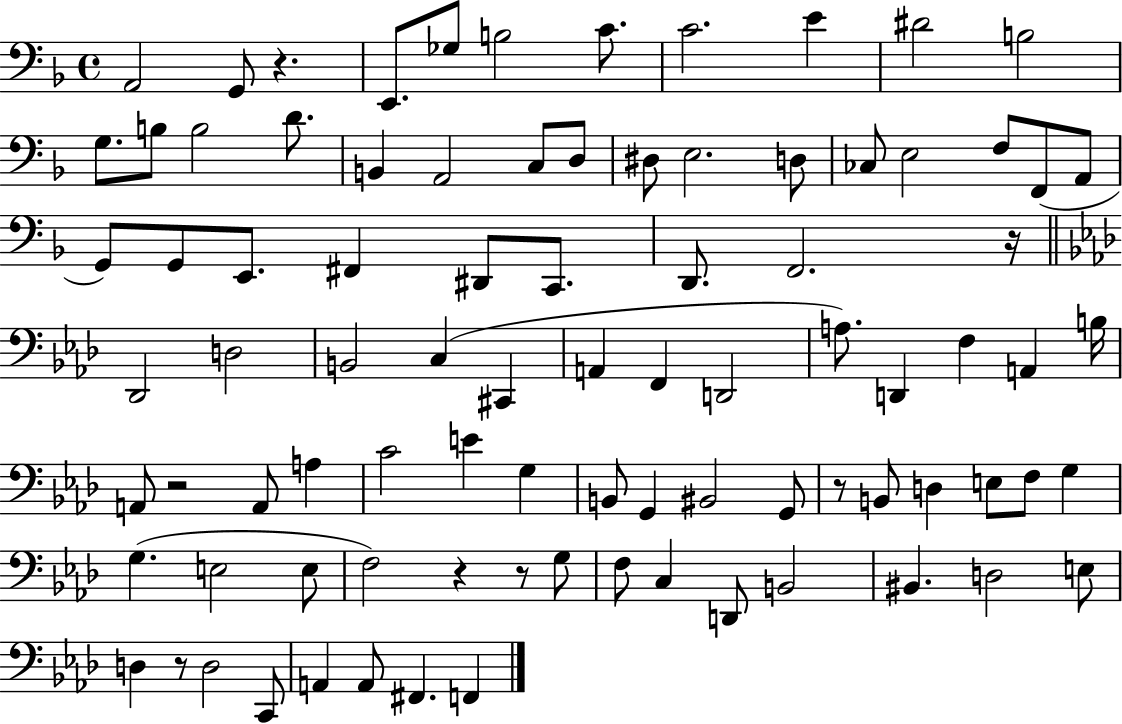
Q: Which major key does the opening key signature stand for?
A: F major